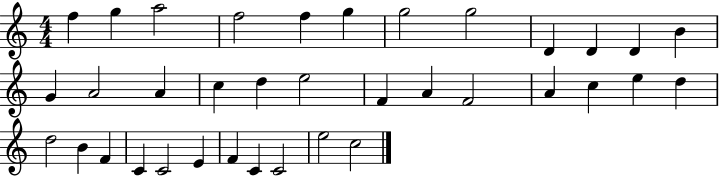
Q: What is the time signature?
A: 4/4